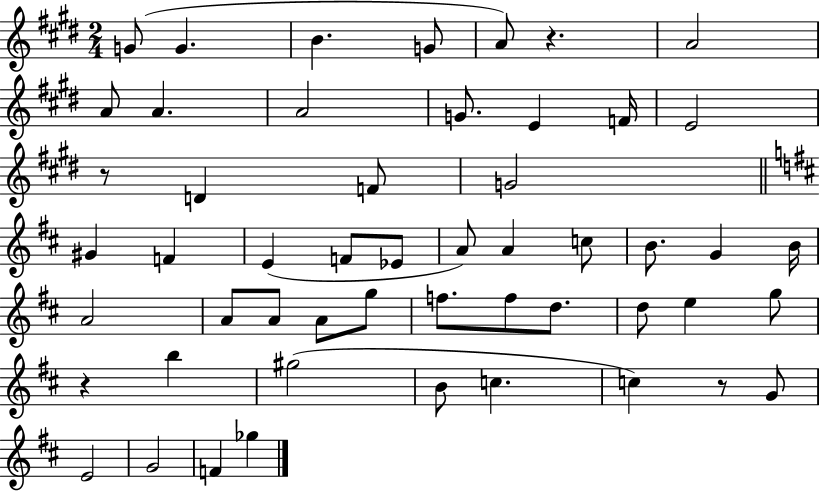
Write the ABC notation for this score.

X:1
T:
M:2/4
L:1/8
K:E
(=G =G3 | B3 =G | A) z3 | A4 |
A A3 | A4 | =G3/2 E2 =F/2 | E4 |
z =D2 =F | =G4 ||
K:D
^G2 =F2 | (E2 =F _E | A) A2 =c | B3/2 G2 B/2 |
A4 | A A A g | =f3/2 =f d3/2 | d e2 g |
z2 b2 | (^g4 | B =c3 | =c2) z G |
E4 | G4 | =F2 _g2 |]